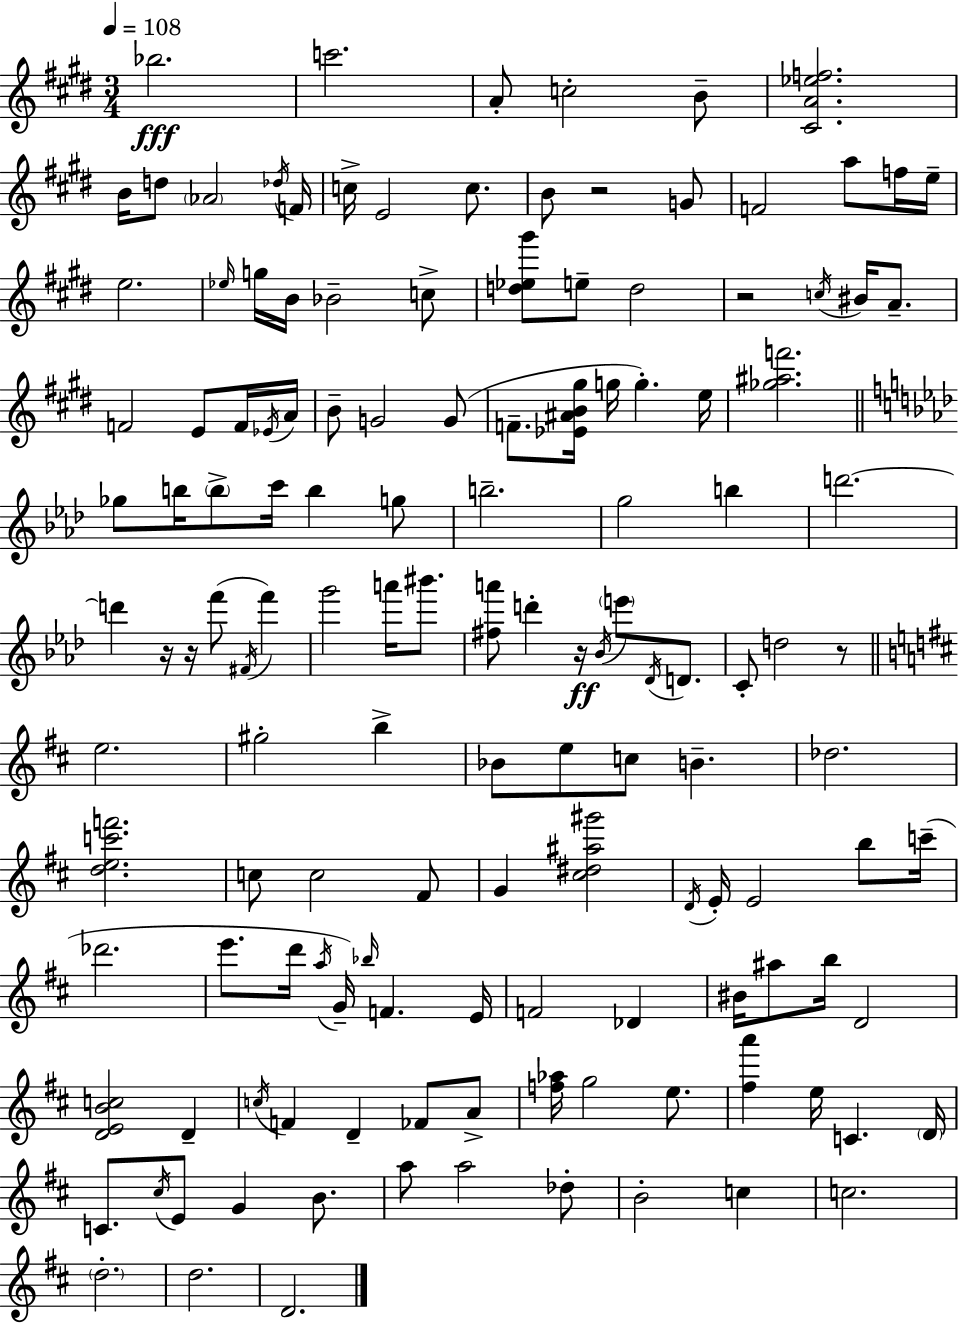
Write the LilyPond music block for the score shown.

{
  \clef treble
  \numericTimeSignature
  \time 3/4
  \key e \major
  \tempo 4 = 108
  bes''2.\fff | c'''2. | a'8-. c''2-. b'8-- | <cis' a' ees'' f''>2. | \break b'16 d''8 \parenthesize aes'2 \acciaccatura { des''16 } f'16 | c''16-> e'2 c''8. | b'8 r2 g'8 | f'2 a''8 f''16 e''16-- | \break e''2. | \grace { ees''16 } g''16 b'16 bes'2-- c''8-> | <d'' ees'' gis'''>8 e''8-- d''2 | r2 \acciaccatura { c''16 } bis'16 a'8.-- | \break f'2 e'8 f'16 \acciaccatura { ees'16 } a'16 | b'8-- g'2 g'8( | f'8.-- <ees' ais' b' gis''>16 g''16 g''4.-.) e''16 | <ges'' ais'' f'''>2. | \break \bar "||" \break \key aes \major ges''8 b''16 \parenthesize b''8-> c'''16 b''4 g''8 | b''2.-- | g''2 b''4 | d'''2.~ | \break d'''4 r16 r16 f'''8( \acciaccatura { fis'16 } f'''4) | g'''2 a'''16 bis'''8. | <fis'' a'''>8 d'''4-. r16\ff \acciaccatura { bes'16 } \parenthesize e'''8 \acciaccatura { des'16 } d'8. | c'8-. d''2 r8 | \break \bar "||" \break \key b \minor e''2. | gis''2-. b''4-> | bes'8 e''8 c''8 b'4.-- | des''2. | \break <d'' e'' c''' f'''>2. | c''8 c''2 fis'8 | g'4 <cis'' dis'' ais'' gis'''>2 | \acciaccatura { d'16 } e'16-. e'2 b''8 c'''16--( | \break des'''2. | e'''8. d'''16 \acciaccatura { a''16 } g'16--) \grace { bes''16 } f'4. e'16 | f'2 des'4 | bis'16 ais''8 b''16 d'2 | \break <d' e' b' c''>2 d'4-- | \acciaccatura { c''16 } f'4 d'4-- fes'8 a'8-> | <f'' aes''>16 g''2 e''8. | <fis'' a'''>4 e''16 c'4. \parenthesize d'16 | \break c'8. \acciaccatura { cis''16 } e'8 g'4 b'8. | a''8 a''2 des''8-. | b'2-. c''4 | c''2. | \break \parenthesize d''2.-. | d''2. | d'2. | \bar "|."
}